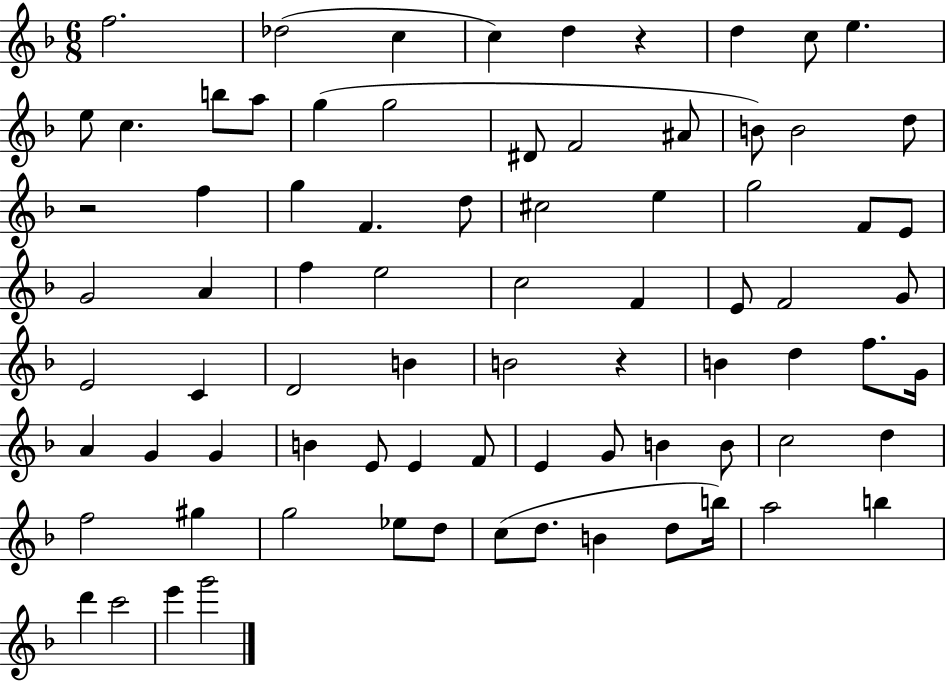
X:1
T:
M:6/8
L:1/8
K:F
f6 | (_d4 c2 | c2) d2 z2 | d2 c e3 |
e c3 =b a | (g2 g4 | ^D F4 ^A | =B) =B4 d |
z4 f2 | g2 F3 d | ^c4 e2 | g4 F E |
G4 A2 | f2 e4 | c4 F2 | E F4 G |
E4 C2 | D4 =B2 | =B4 z2 | =B2 d2 f3/2 G/2 |
A2 G2 G2 | =B2 E E2 F | E2 G =B2 =B | c4 d2 |
f4 ^g2 | g4 _e d | (c d3/2 =B2 d =b/2) | a4 =b2 |
d'2 c'4 | e'2 g'4 |]